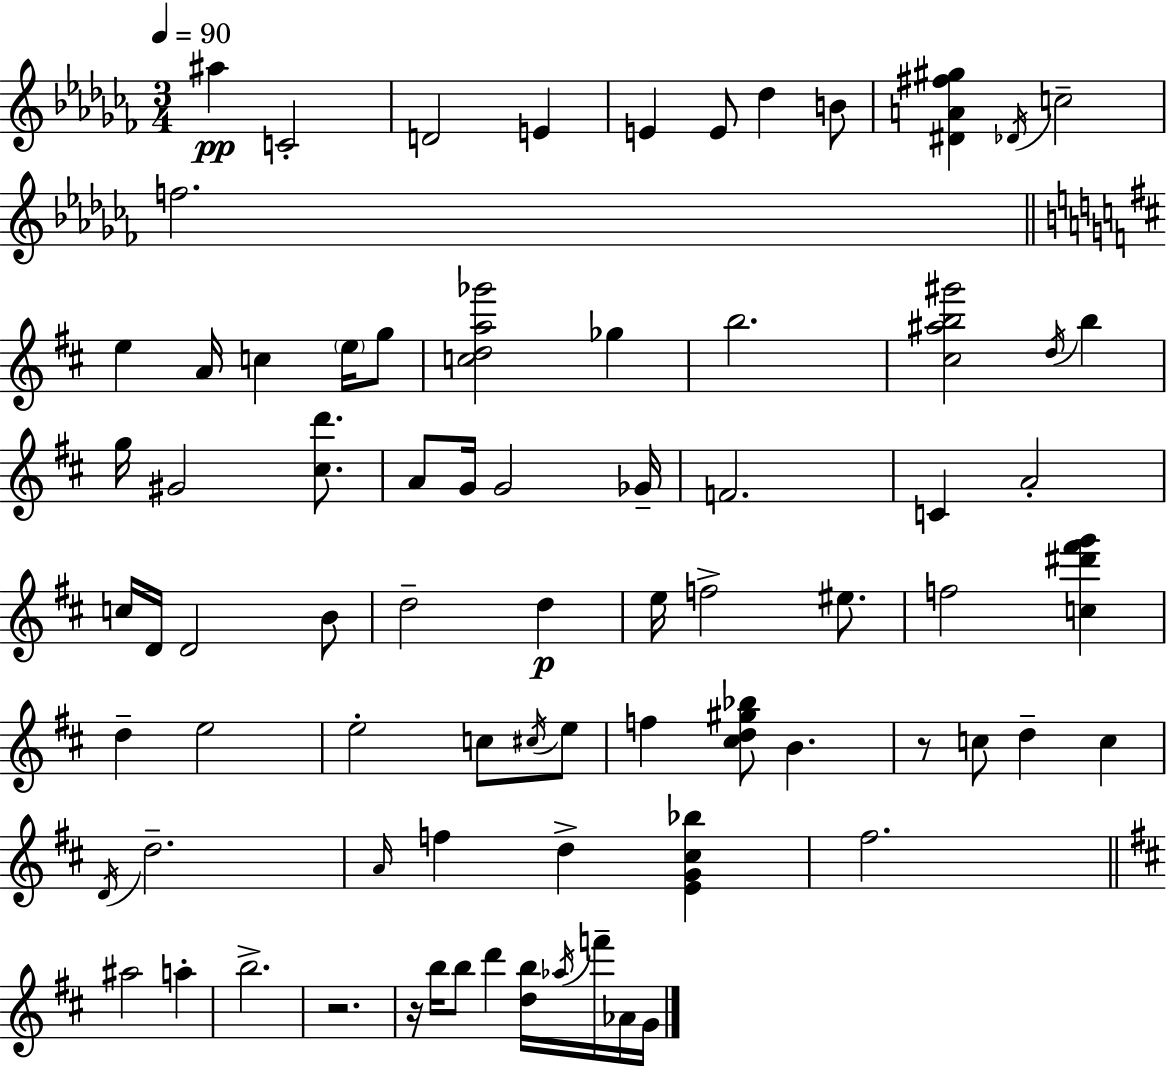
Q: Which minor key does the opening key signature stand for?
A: Ab minor